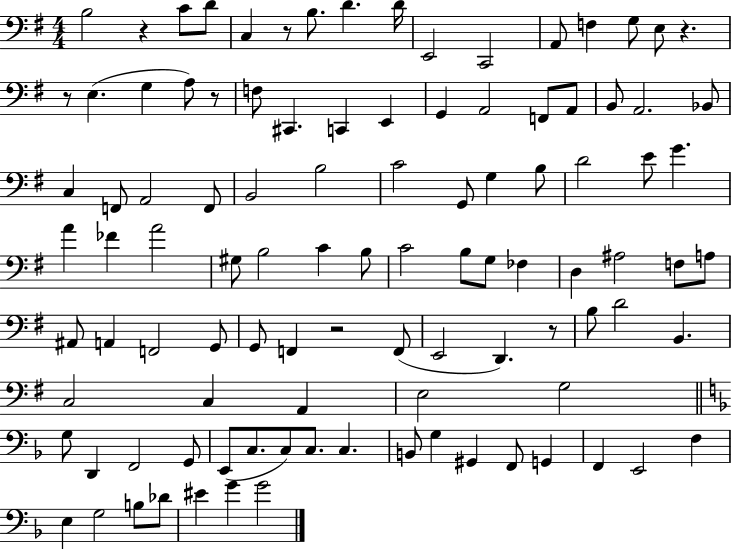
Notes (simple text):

B3/h R/q C4/e D4/e C3/q R/e B3/e. D4/q. D4/s E2/h C2/h A2/e F3/q G3/e E3/e R/q. R/e E3/q. G3/q A3/e R/e F3/e C#2/q. C2/q E2/q G2/q A2/h F2/e A2/e B2/e A2/h. Bb2/e C3/q F2/e A2/h F2/e B2/h B3/h C4/h G2/e G3/q B3/e D4/h E4/e G4/q. A4/q Fb4/q A4/h G#3/e B3/h C4/q B3/e C4/h B3/e G3/e Fb3/q D3/q A#3/h F3/e A3/e A#2/e A2/q F2/h G2/e G2/e F2/q R/h F2/e E2/h D2/q. R/e B3/e D4/h B2/q. C3/h C3/q A2/q E3/h G3/h G3/e D2/q F2/h G2/e E2/e C3/e. C3/e C3/e. C3/q. B2/e G3/q G#2/q F2/e G2/q F2/q E2/h F3/q E3/q G3/h B3/e Db4/e E#4/q G4/q G4/h